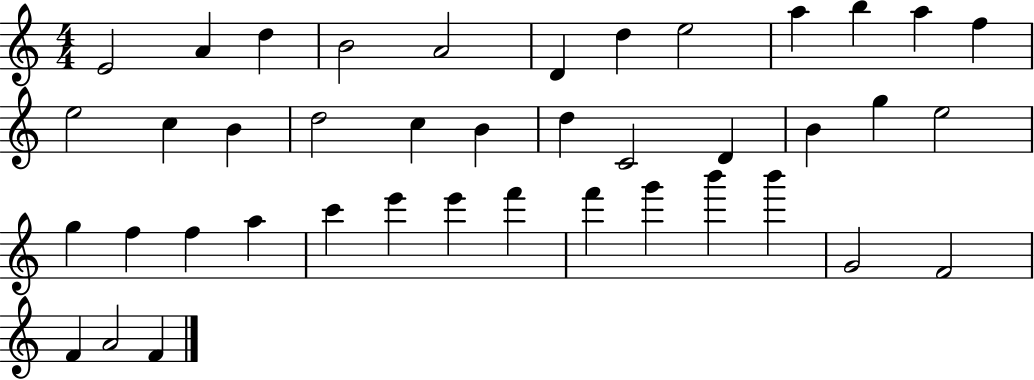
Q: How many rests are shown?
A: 0